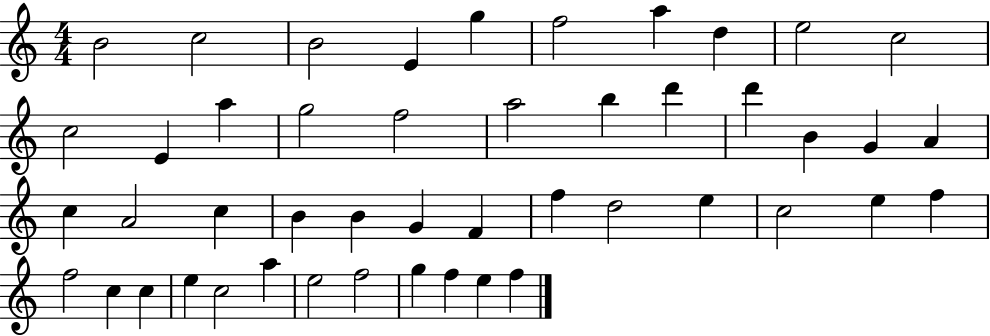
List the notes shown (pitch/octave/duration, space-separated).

B4/h C5/h B4/h E4/q G5/q F5/h A5/q D5/q E5/h C5/h C5/h E4/q A5/q G5/h F5/h A5/h B5/q D6/q D6/q B4/q G4/q A4/q C5/q A4/h C5/q B4/q B4/q G4/q F4/q F5/q D5/h E5/q C5/h E5/q F5/q F5/h C5/q C5/q E5/q C5/h A5/q E5/h F5/h G5/q F5/q E5/q F5/q